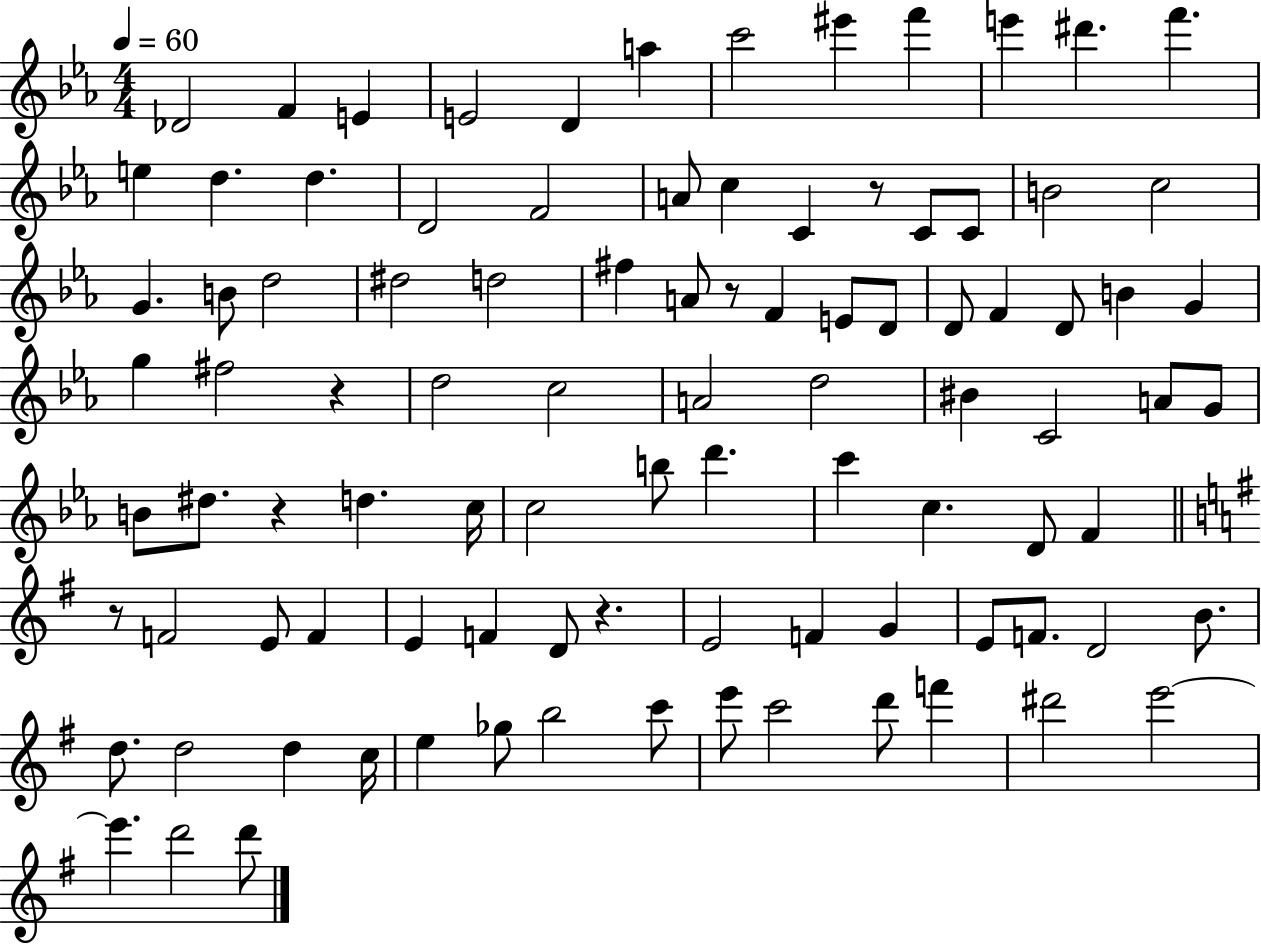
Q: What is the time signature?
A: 4/4